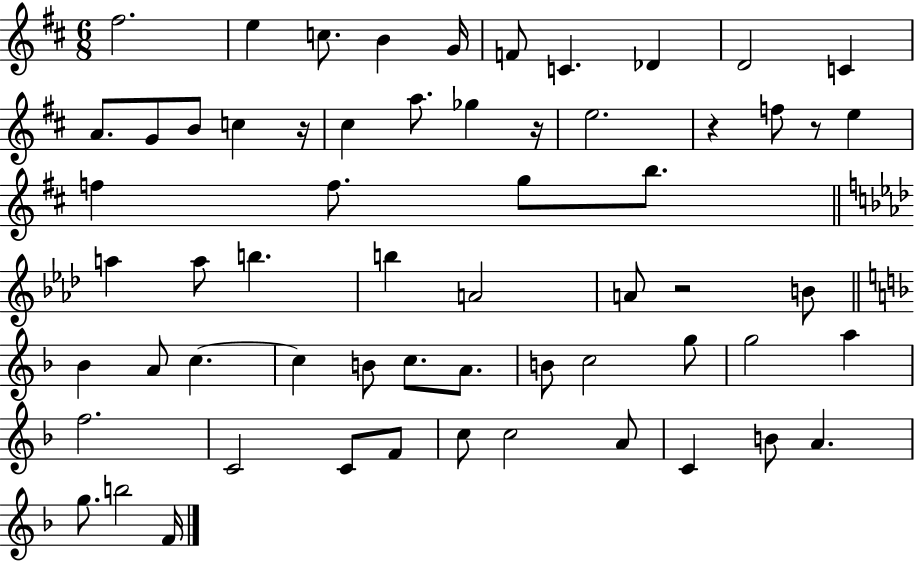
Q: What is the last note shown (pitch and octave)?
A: F4